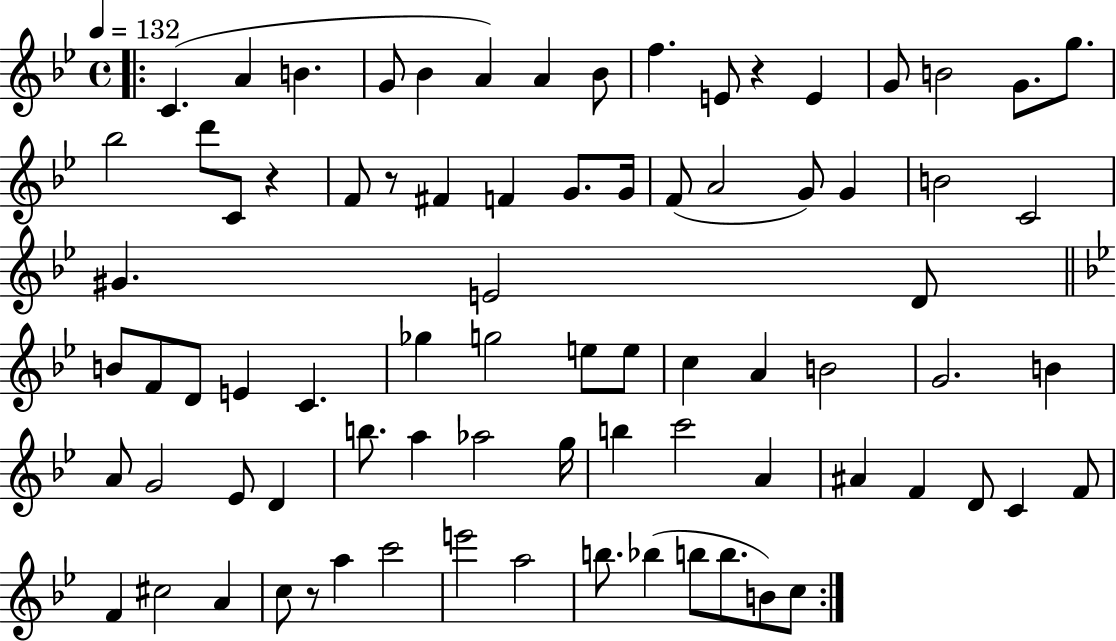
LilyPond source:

{
  \clef treble
  \time 4/4
  \defaultTimeSignature
  \key bes \major
  \tempo 4 = 132
  \repeat volta 2 { \bar ".|:" c'4.( a'4 b'4. | g'8 bes'4 a'4) a'4 bes'8 | f''4. e'8 r4 e'4 | g'8 b'2 g'8. g''8. | \break bes''2 d'''8 c'8 r4 | f'8 r8 fis'4 f'4 g'8. g'16 | f'8( a'2 g'8) g'4 | b'2 c'2 | \break gis'4. e'2 d'8 | \bar "||" \break \key g \minor b'8 f'8 d'8 e'4 c'4. | ges''4 g''2 e''8 e''8 | c''4 a'4 b'2 | g'2. b'4 | \break a'8 g'2 ees'8 d'4 | b''8. a''4 aes''2 g''16 | b''4 c'''2 a'4 | ais'4 f'4 d'8 c'4 f'8 | \break f'4 cis''2 a'4 | c''8 r8 a''4 c'''2 | e'''2 a''2 | b''8. bes''4( b''8 b''8. b'8) c''8 | \break }
}